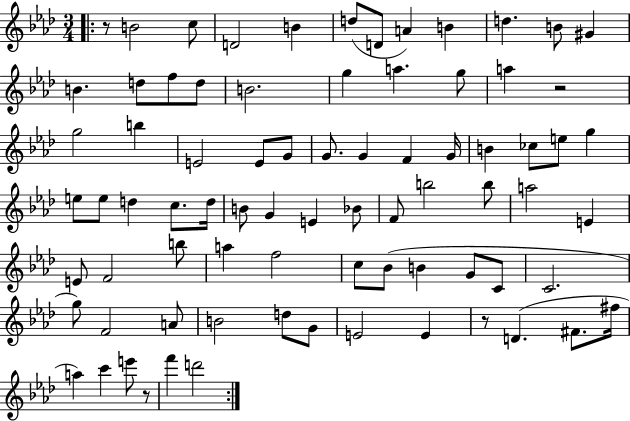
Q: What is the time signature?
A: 3/4